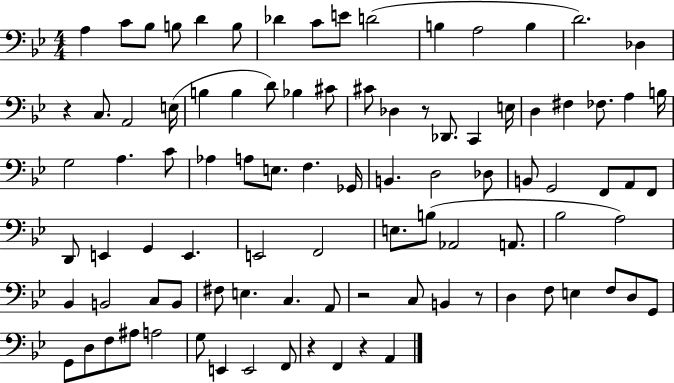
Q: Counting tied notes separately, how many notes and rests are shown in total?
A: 94